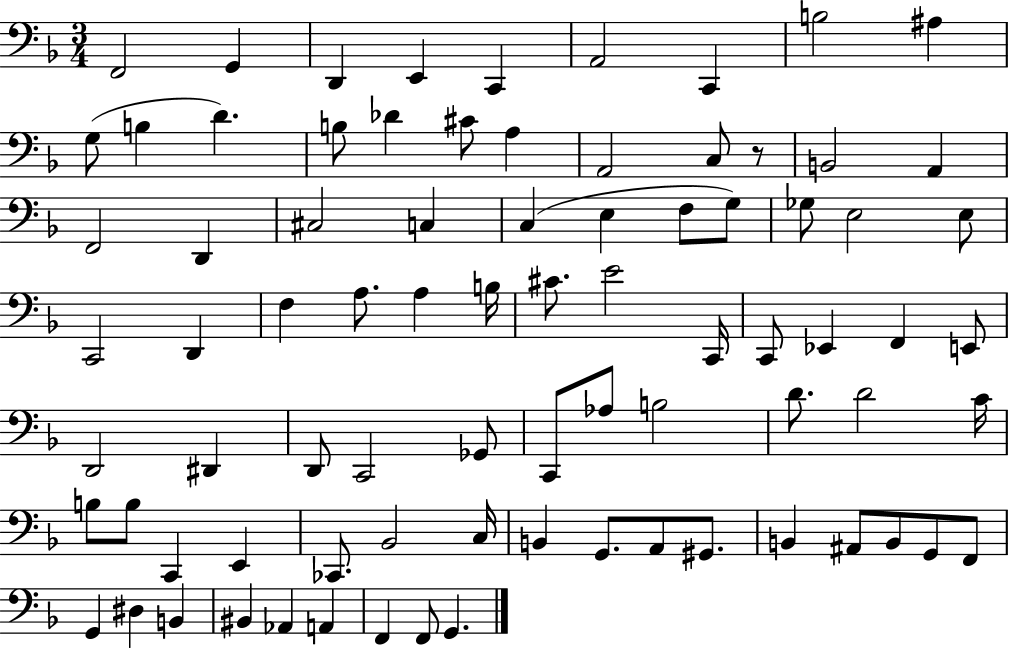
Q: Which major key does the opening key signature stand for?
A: F major